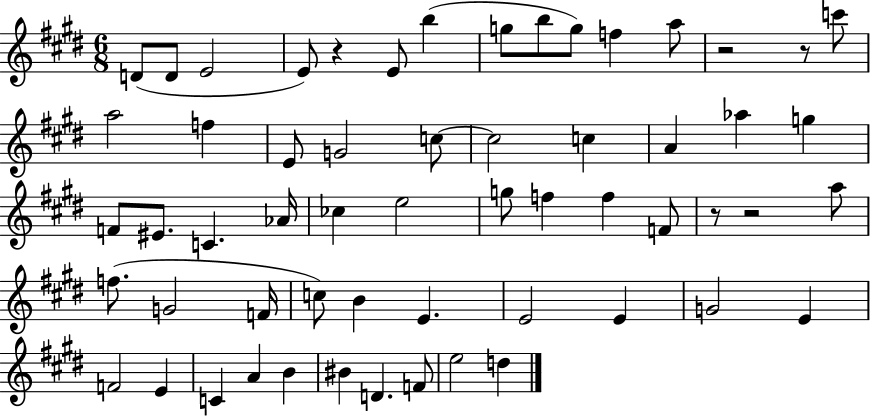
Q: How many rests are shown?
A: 5